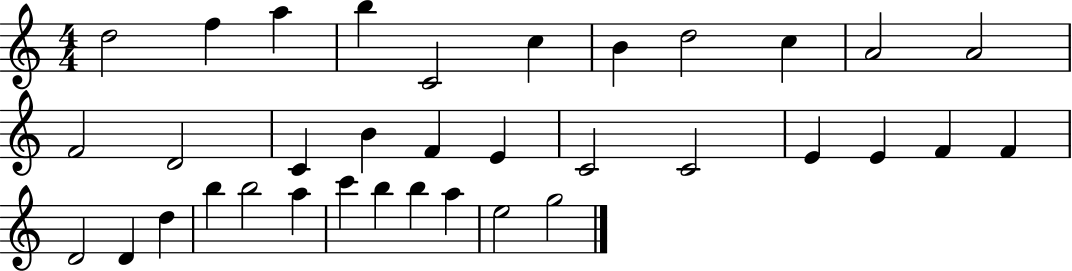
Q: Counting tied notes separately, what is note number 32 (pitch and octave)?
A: B5